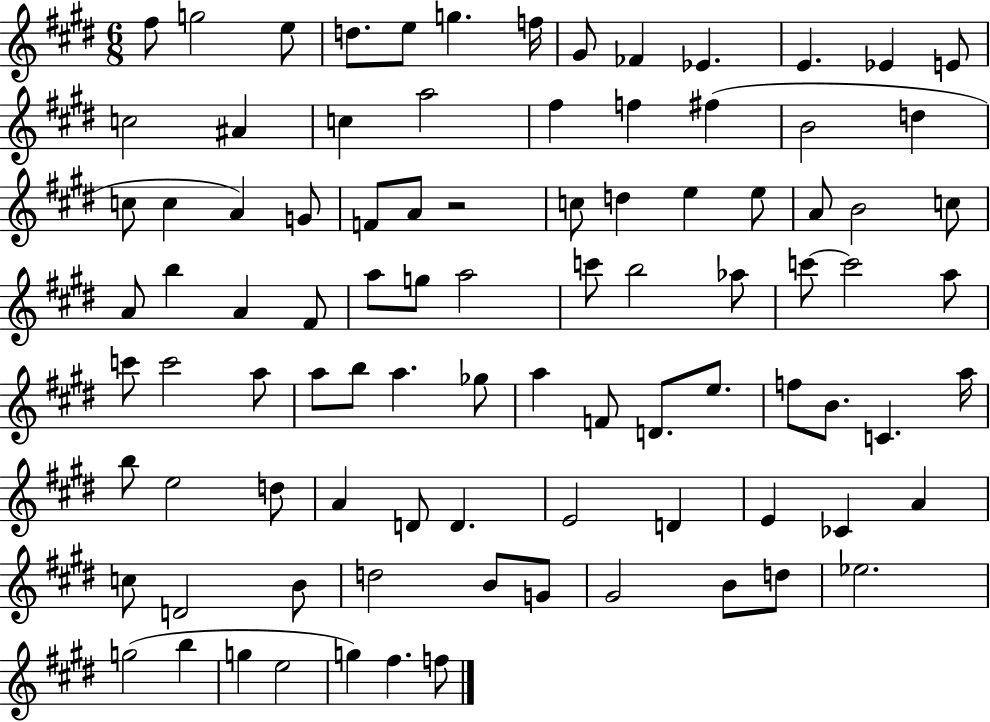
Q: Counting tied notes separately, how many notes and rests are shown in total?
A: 92